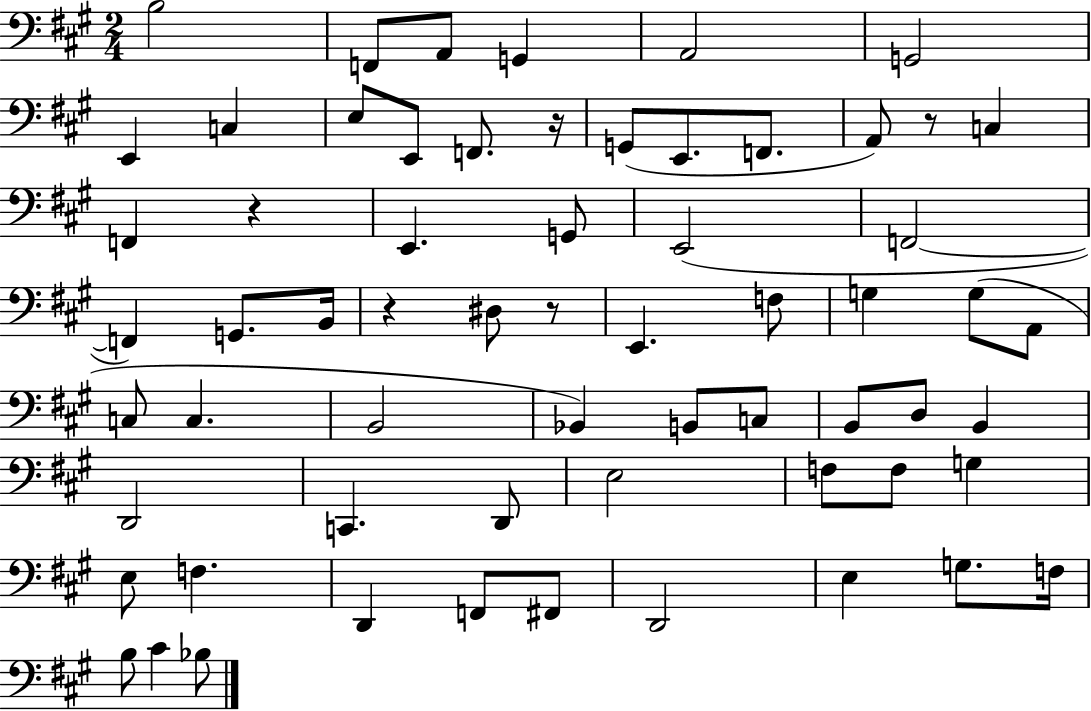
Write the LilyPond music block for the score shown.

{
  \clef bass
  \numericTimeSignature
  \time 2/4
  \key a \major
  b2 | f,8 a,8 g,4 | a,2 | g,2 | \break e,4 c4 | e8 e,8 f,8. r16 | g,8( e,8. f,8. | a,8) r8 c4 | \break f,4 r4 | e,4. g,8 | e,2( | f,2~ | \break f,4) g,8. b,16 | r4 dis8 r8 | e,4. f8 | g4 g8( a,8 | \break c8 c4. | b,2 | bes,4) b,8 c8 | b,8 d8 b,4 | \break d,2 | c,4. d,8 | e2 | f8 f8 g4 | \break e8 f4. | d,4 f,8 fis,8 | d,2 | e4 g8. f16 | \break b8 cis'4 bes8 | \bar "|."
}